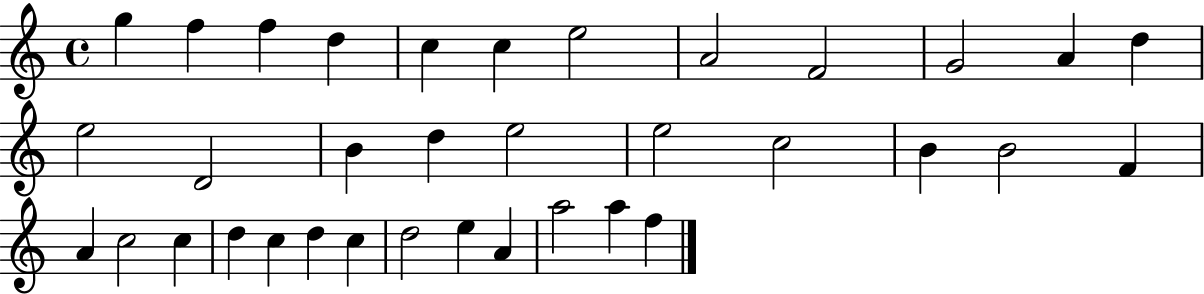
X:1
T:
M:C
L:1/8
K:C
g2 f2 f2 d2 | c2 c2 e4 | A4 F4 | G4 A2 d2 |
e4 D4 | B2 d2 e4 | e4 c4 | B2 B4 F2 |
A2 c4 c2 | d2 c2 d2 c2 | d4 e2 A2 | a4 a2 f2 |]